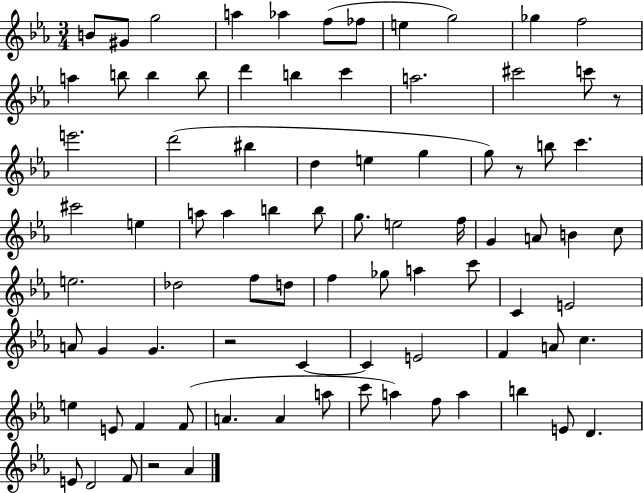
B4/e G#4/e G5/h A5/q Ab5/q F5/e Fb5/e E5/q G5/h Gb5/q F5/h A5/q B5/e B5/q B5/e D6/q B5/q C6/q A5/h. C#6/h C6/e R/e E6/h. D6/h B#5/q D5/q E5/q G5/q G5/e R/e B5/e C6/q. C#6/h E5/q A5/e A5/q B5/q B5/e G5/e. E5/h F5/s G4/q A4/e B4/q C5/e E5/h. Db5/h F5/e D5/e F5/q Gb5/e A5/q C6/e C4/q E4/h A4/e G4/q G4/q. R/h C4/q C4/q E4/h F4/q A4/e C5/q. E5/q E4/e F4/q F4/e A4/q. A4/q A5/e C6/e A5/q F5/e A5/q B5/q E4/e D4/q. E4/e D4/h F4/e R/h Ab4/q